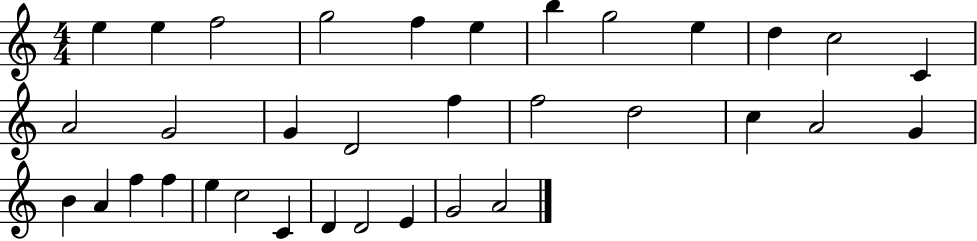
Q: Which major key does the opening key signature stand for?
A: C major